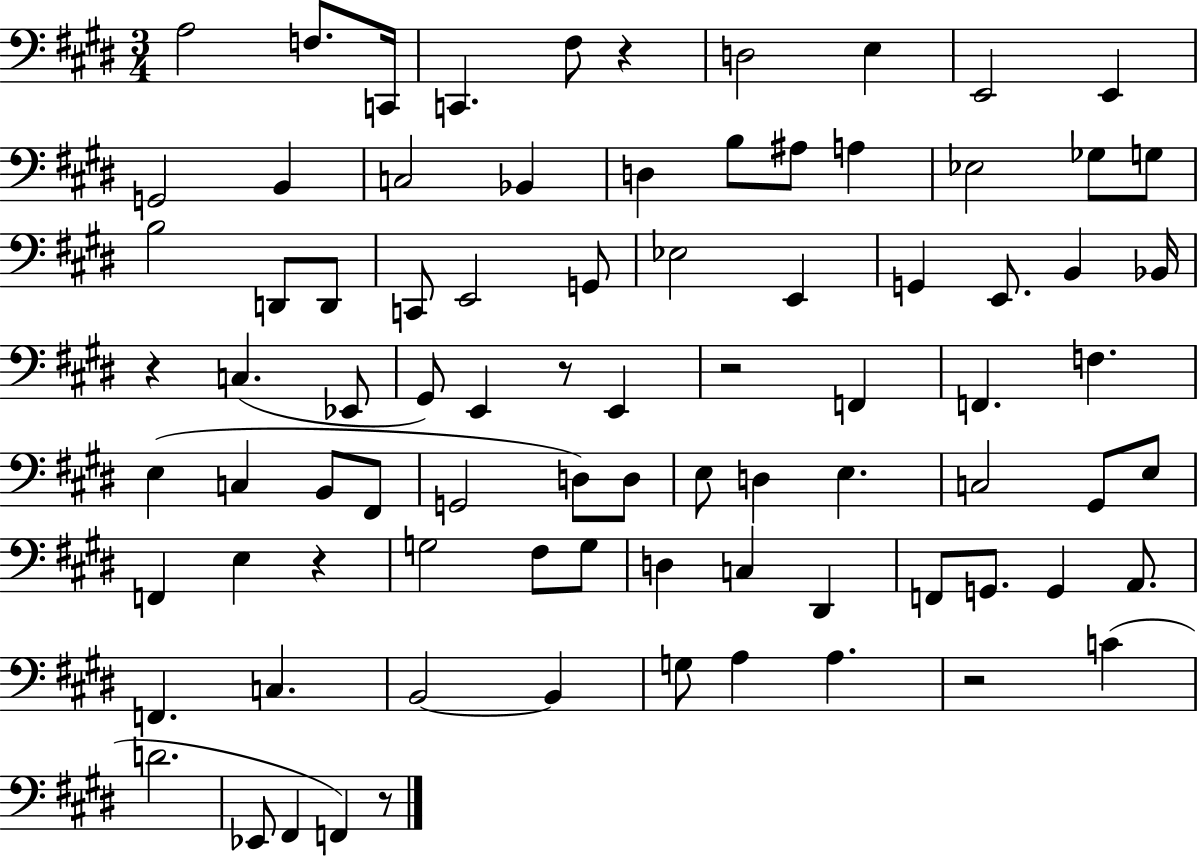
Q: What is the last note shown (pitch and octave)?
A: F2